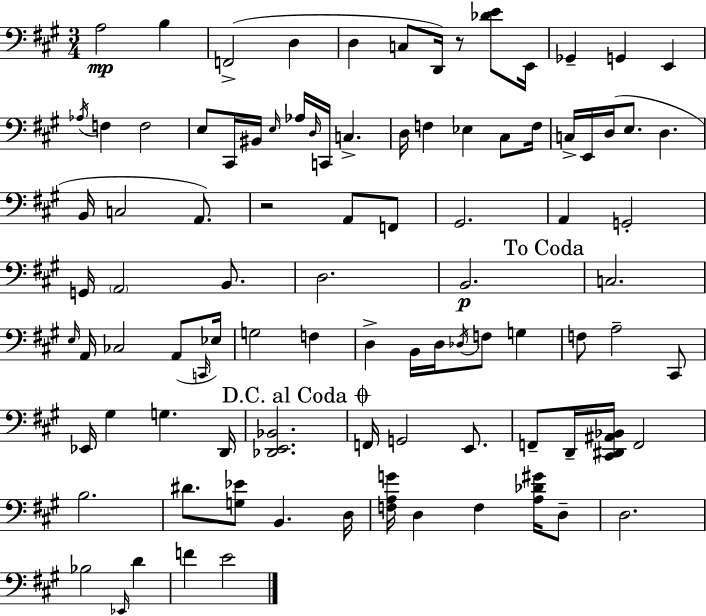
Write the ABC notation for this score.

X:1
T:
M:3/4
L:1/8
K:A clef=bass
!mp!A,4 B,2 | (!accent!=F,,4 D,2 | D,2 =C, D,,/2) z [_DE] E,,/2 | !tenuto!_G,,2 =G,,2 E,,2 |
{/_A,/2} =F,2 =F,4 | E, C,,/2 ^B,,/2 {E,/2} _A,/2 {D,/2} =C,,/2 !accent!=C,3 | D,/2 =F,2 _E,2 C, =F,/2 | !accent!=C,/2 E,,/2 (D,/2 E,3/2 D,3 |
B,,/2 =C,4 A,,3/2) | z4 A,, =F,, | G,,6 | A,,2 .=G,,4 |
=G,,/2 A,,4 B,,3/2 | D,6 | !p!B,,6 "^To Coda"| =C,6 |
{E,/2} A,,/2 _C,4 (A,, {=C,,/2} _E,/2) | =G,4 =F,2 | !accent!D,2 B,,/2 D,/2 {/_D,/2} =F, =G,2 | =F, !tenuto!A,4 C,, |
_E,,/2 G,2 =G,3 D,,/2 | [_D,,E,,_B,,]6 "^D.C. al Coda"| !coda!=F,,/2 =G,,4 E,,3/2 | !tenuto!=F,, !tenuto!D,,/2 [C,,^D,,^A,,_B,,]/2 =F,,4 |
B,6 | ^D3/2 [=G,_E] B,,3 =D,/2 | [=F,A,=G]/2 D,2 =F,2 [A,_D^G]/2 !tenuto!=D, | D,6 |
_B,4 {_E,,/2} D2 | =F2 E4 |]